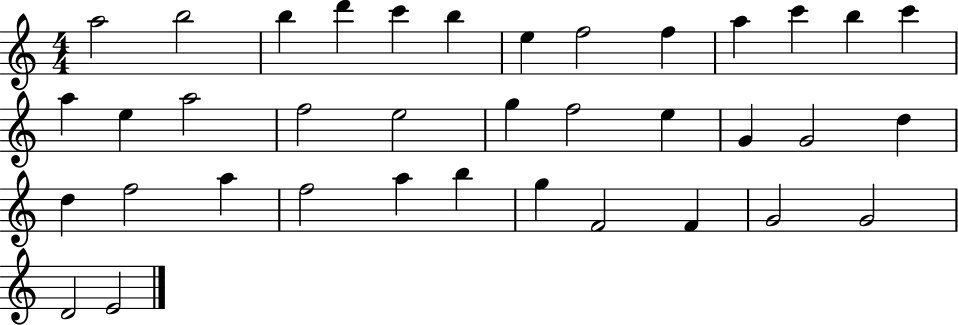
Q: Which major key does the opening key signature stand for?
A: C major